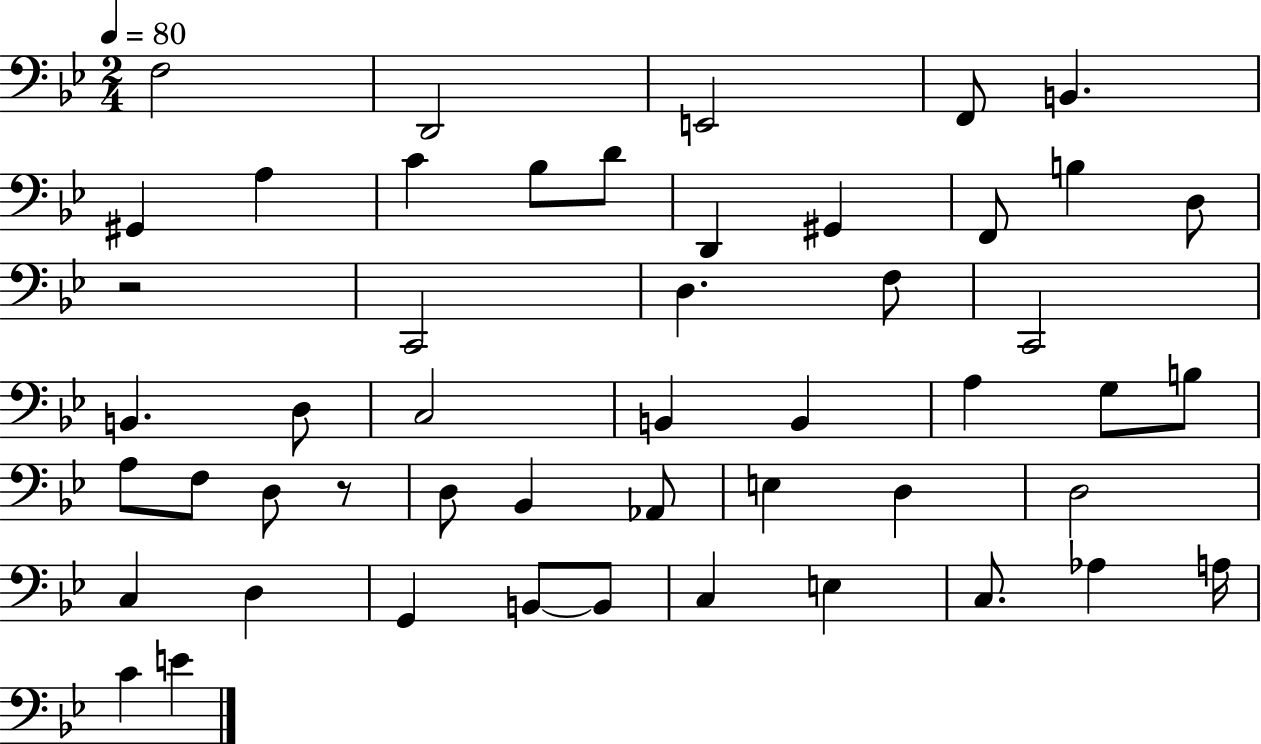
{
  \clef bass
  \numericTimeSignature
  \time 2/4
  \key bes \major
  \tempo 4 = 80
  f2 | d,2 | e,2 | f,8 b,4. | \break gis,4 a4 | c'4 bes8 d'8 | d,4 gis,4 | f,8 b4 d8 | \break r2 | c,2 | d4. f8 | c,2 | \break b,4. d8 | c2 | b,4 b,4 | a4 g8 b8 | \break a8 f8 d8 r8 | d8 bes,4 aes,8 | e4 d4 | d2 | \break c4 d4 | g,4 b,8~ b,8 | c4 e4 | c8. aes4 a16 | \break c'4 e'4 | \bar "|."
}